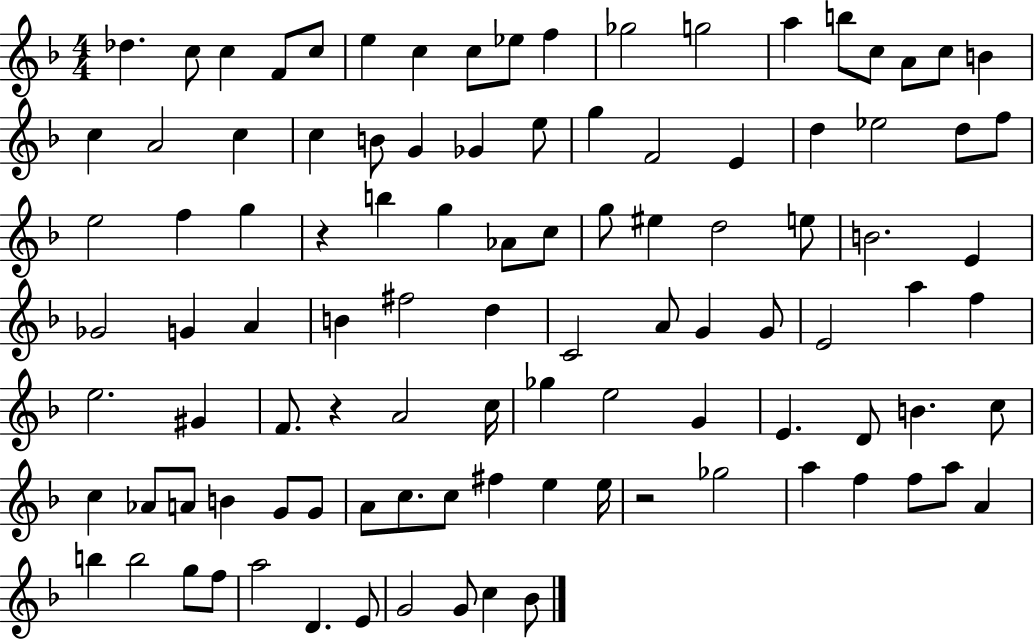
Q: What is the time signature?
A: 4/4